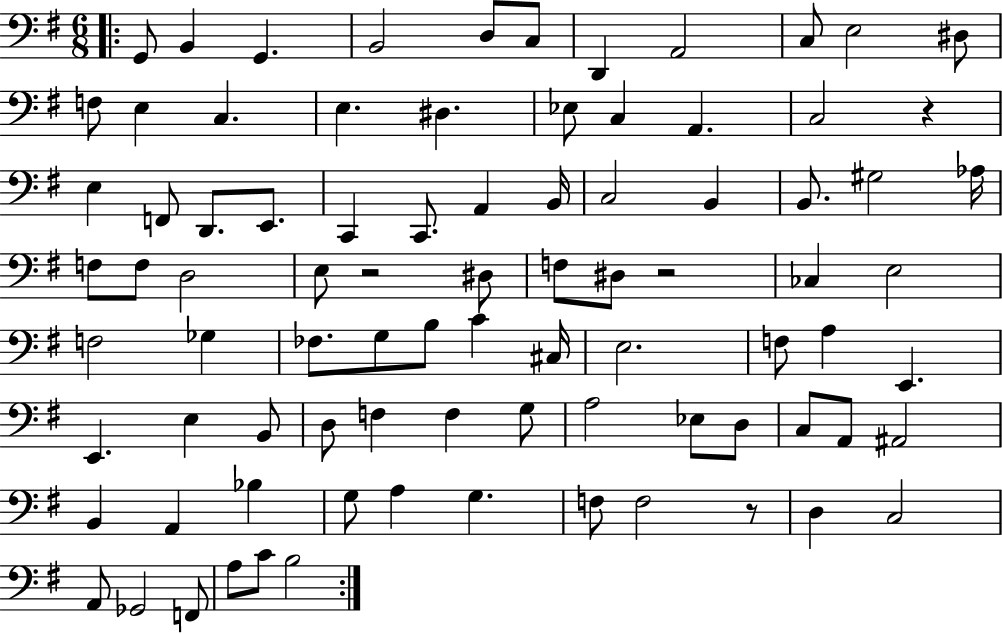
G2/e B2/q G2/q. B2/h D3/e C3/e D2/q A2/h C3/e E3/h D#3/e F3/e E3/q C3/q. E3/q. D#3/q. Eb3/e C3/q A2/q. C3/h R/q E3/q F2/e D2/e. E2/e. C2/q C2/e. A2/q B2/s C3/h B2/q B2/e. G#3/h Ab3/s F3/e F3/e D3/h E3/e R/h D#3/e F3/e D#3/e R/h Cb3/q E3/h F3/h Gb3/q Fb3/e. G3/e B3/e C4/q C#3/s E3/h. F3/e A3/q E2/q. E2/q. E3/q B2/e D3/e F3/q F3/q G3/e A3/h Eb3/e D3/e C3/e A2/e A#2/h B2/q A2/q Bb3/q G3/e A3/q G3/q. F3/e F3/h R/e D3/q C3/h A2/e Gb2/h F2/e A3/e C4/e B3/h